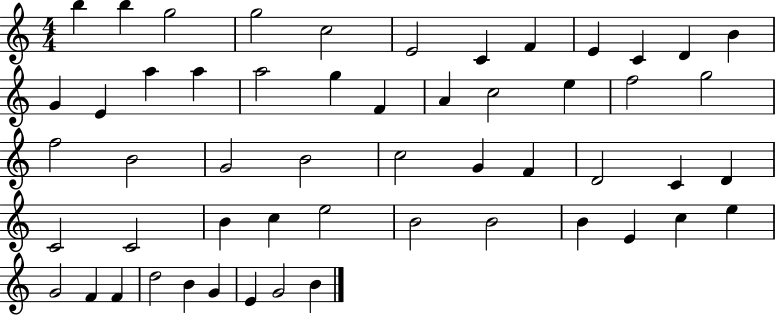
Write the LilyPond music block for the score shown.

{
  \clef treble
  \numericTimeSignature
  \time 4/4
  \key c \major
  b''4 b''4 g''2 | g''2 c''2 | e'2 c'4 f'4 | e'4 c'4 d'4 b'4 | \break g'4 e'4 a''4 a''4 | a''2 g''4 f'4 | a'4 c''2 e''4 | f''2 g''2 | \break f''2 b'2 | g'2 b'2 | c''2 g'4 f'4 | d'2 c'4 d'4 | \break c'2 c'2 | b'4 c''4 e''2 | b'2 b'2 | b'4 e'4 c''4 e''4 | \break g'2 f'4 f'4 | d''2 b'4 g'4 | e'4 g'2 b'4 | \bar "|."
}